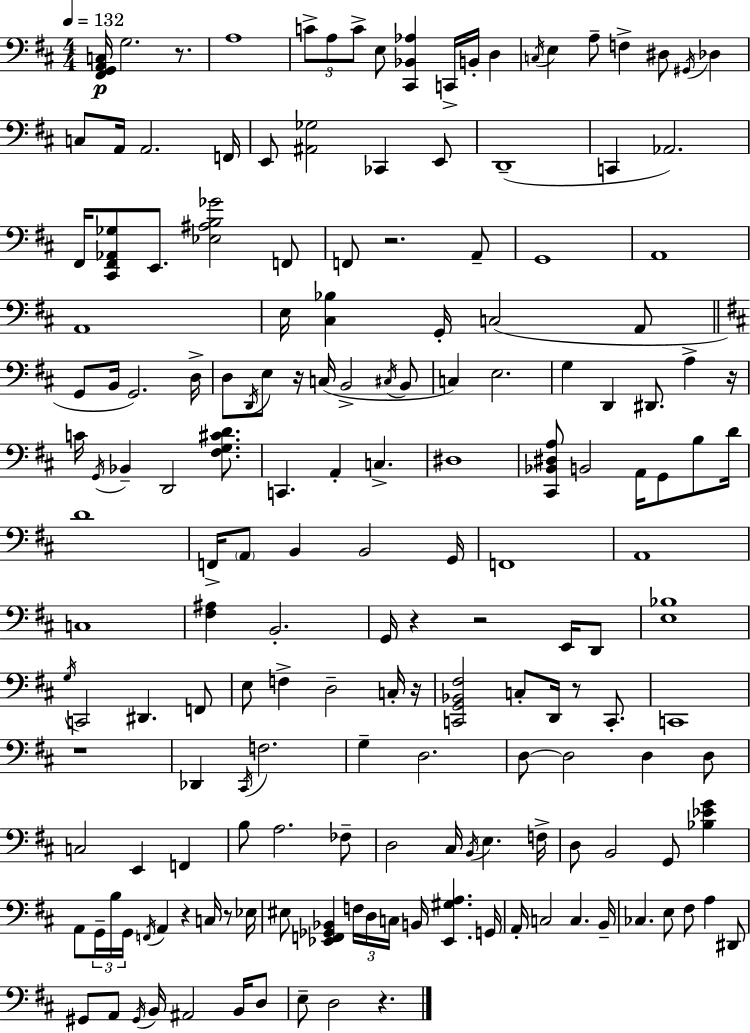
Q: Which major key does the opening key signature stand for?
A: D major